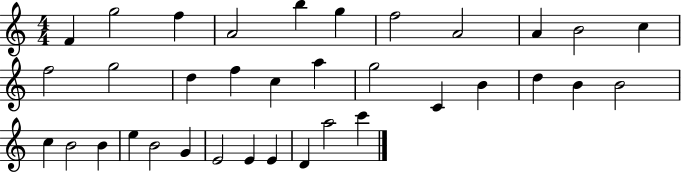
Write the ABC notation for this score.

X:1
T:
M:4/4
L:1/8
K:C
F2 g4 f2 | A4 b2 g2 | f4 A4 | A2 B4 c2 |
f4 g4 | d2 f2 c2 a2 | g4 C2 B2 | d2 B2 B4 |
c2 B4 B2 | e2 B4 G2 | E4 E2 E2 | D2 a4 c'2 |]